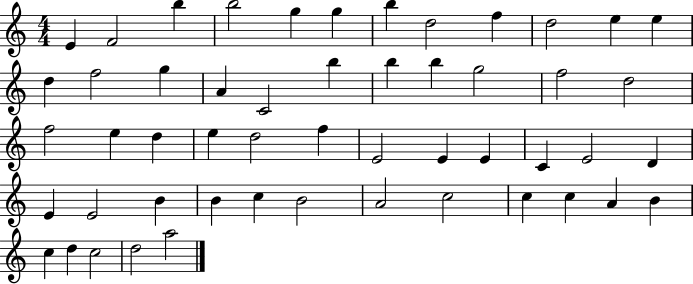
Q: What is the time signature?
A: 4/4